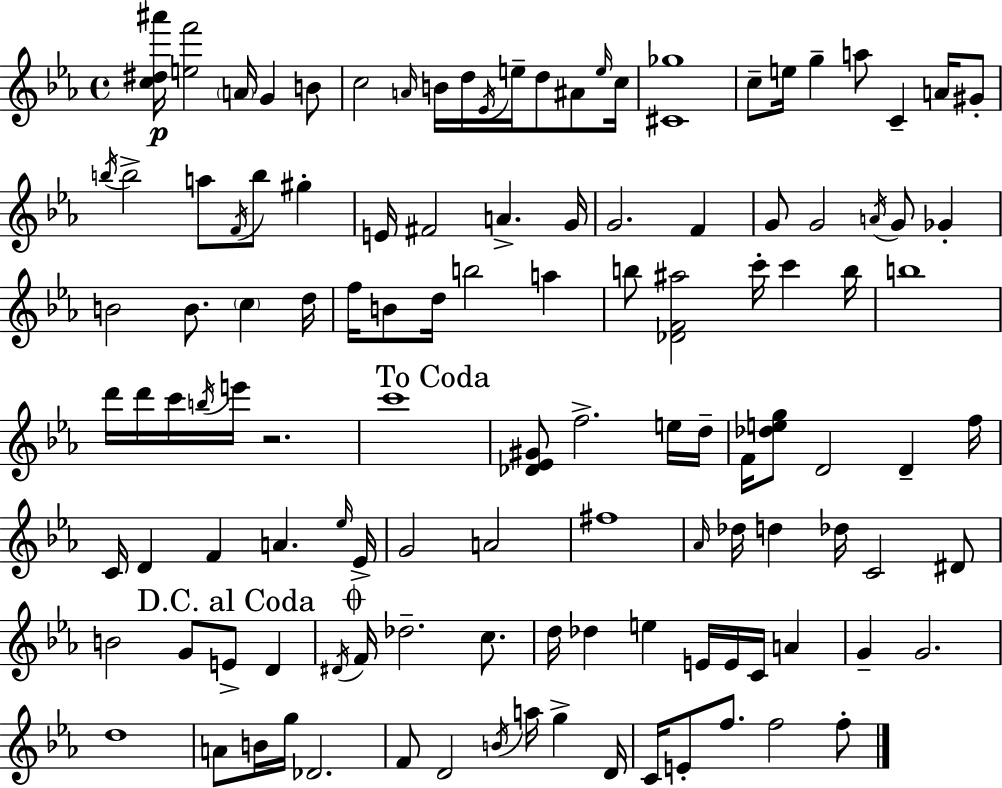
X:1
T:
M:C
L:1/8
K:Eb
!p![c^d^a']/2 [=ef']4 =A/2 G2 =B | c4 {=A/2} =B/2 d/2 {/E/2} !tenuto!=e/2 d ^A {=e/2} c/2 | [^C_g]8 | !tenuto!c =e/2 !tenuto!g2 =a !tenuto!C2 =A/2 .^G |
{/=b/2} !accent!=b4 =a {/F/2} =b .^g2 | =E/2 ^F4 !accent!=A3 G/2 | G6 F2 | G G4 {/=A/2} G ._G2 |
=B4 =B3/2 c2 d/2 | f/2 =B d/2 =b4 =a2 | =b [_DF^a]4 .c'/2 c'2 =b/2 | =b8 |
d'/2 d'/2 c'/2 {/=b/2} =e'/2 z6 | c'8 "^To Coda"| [_DE^G] !accent!f6 =e/2 !tenuto!=d/2 | F/2 [_d=eg] =D4 !tenuto!=D2 f/2 |
C/2 D2 F2 =A3 {e/2} !accent!E/2 | G4 =A4 | ^f8 | {A/2} _d/2 =d2 _d/2 C4 ^D |
=B4 G !accent!=E D2 "^D.C. al Coda"| {/^D/2} !coda!F/2 !tenuto!_d6 c3/2 | d/2 _d2 =e2 =E/2 =E/2 C/2 =A2 | !tenuto!G2 G6 |
d8 | =A =B/2 g/2 _D6 | F D4 {/=B/2} =a/2 !accent!g2 D/2 | C/2 .=E f3/2 f4 .f |]